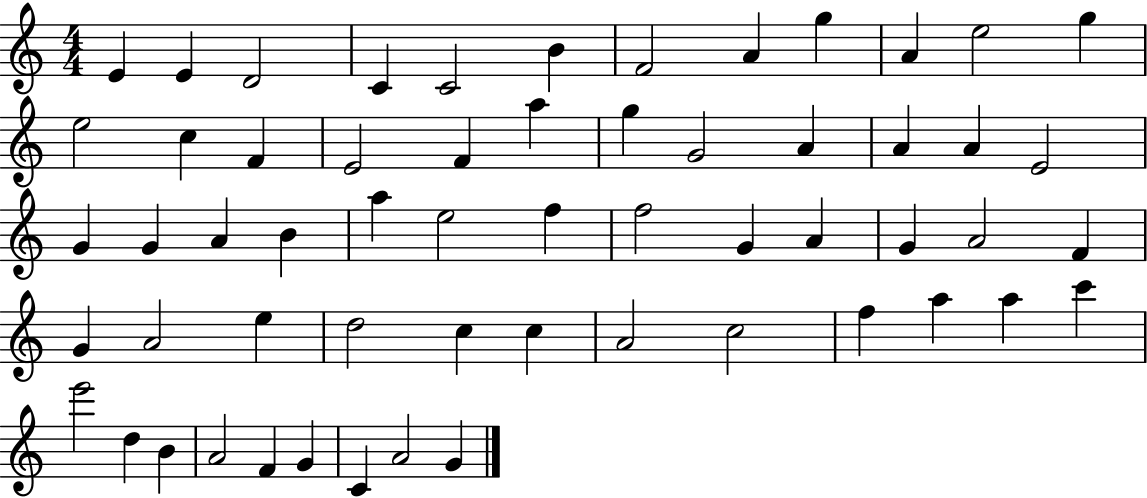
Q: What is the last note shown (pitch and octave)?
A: G4